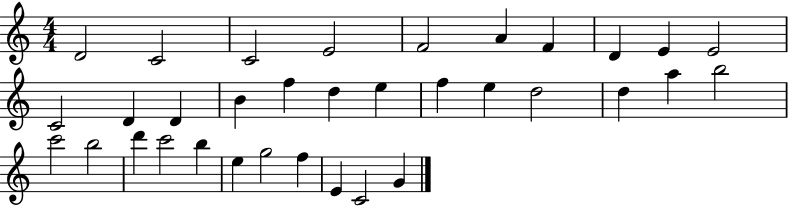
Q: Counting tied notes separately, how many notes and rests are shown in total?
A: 34